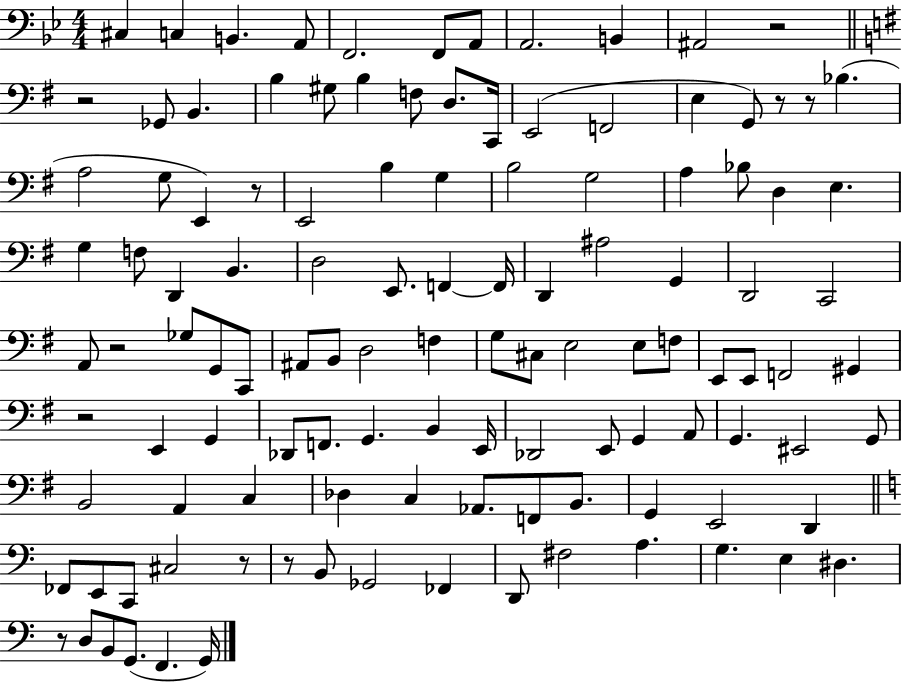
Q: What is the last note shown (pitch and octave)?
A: G2